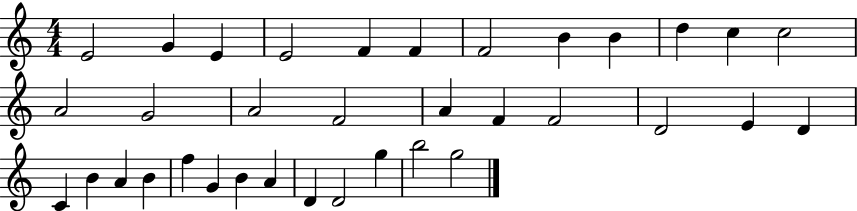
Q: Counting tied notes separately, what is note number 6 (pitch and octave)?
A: F4